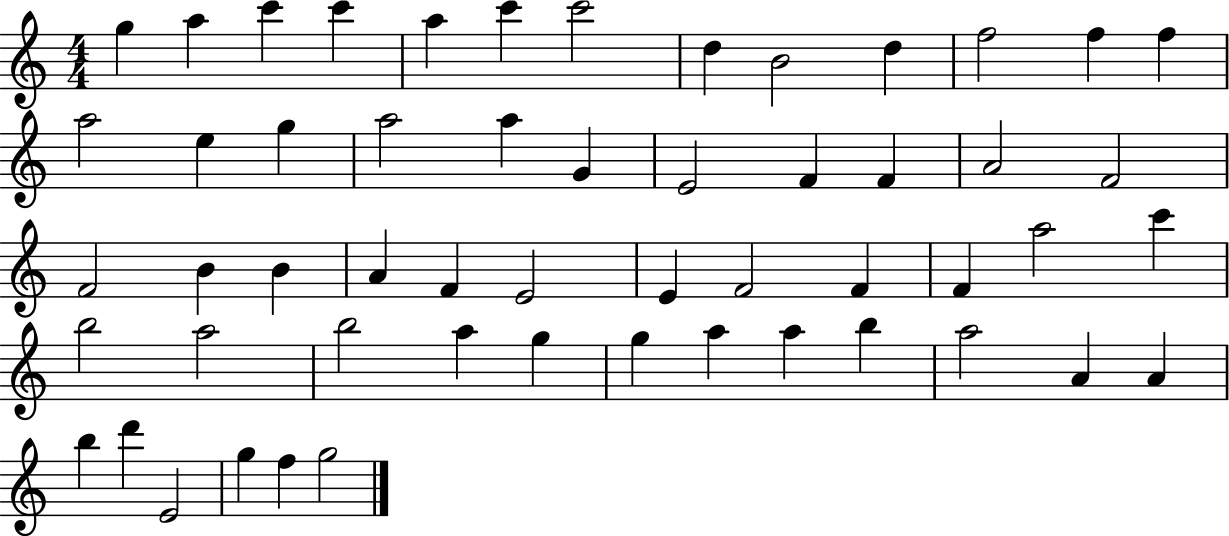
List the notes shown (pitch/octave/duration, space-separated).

G5/q A5/q C6/q C6/q A5/q C6/q C6/h D5/q B4/h D5/q F5/h F5/q F5/q A5/h E5/q G5/q A5/h A5/q G4/q E4/h F4/q F4/q A4/h F4/h F4/h B4/q B4/q A4/q F4/q E4/h E4/q F4/h F4/q F4/q A5/h C6/q B5/h A5/h B5/h A5/q G5/q G5/q A5/q A5/q B5/q A5/h A4/q A4/q B5/q D6/q E4/h G5/q F5/q G5/h